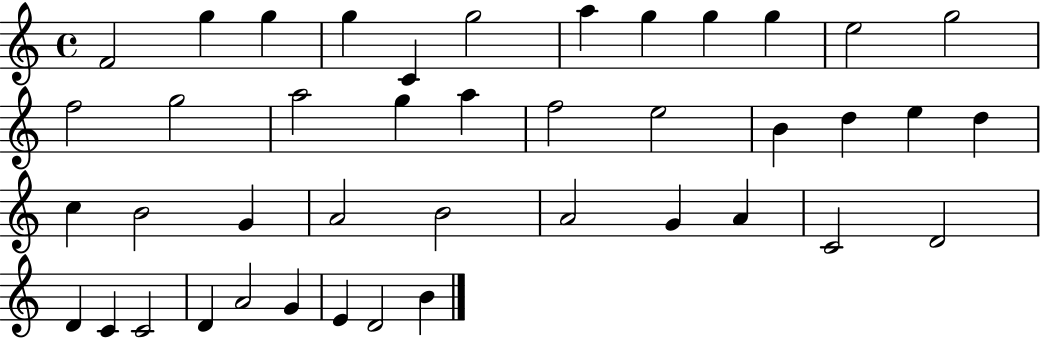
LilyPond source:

{
  \clef treble
  \time 4/4
  \defaultTimeSignature
  \key c \major
  f'2 g''4 g''4 | g''4 c'4 g''2 | a''4 g''4 g''4 g''4 | e''2 g''2 | \break f''2 g''2 | a''2 g''4 a''4 | f''2 e''2 | b'4 d''4 e''4 d''4 | \break c''4 b'2 g'4 | a'2 b'2 | a'2 g'4 a'4 | c'2 d'2 | \break d'4 c'4 c'2 | d'4 a'2 g'4 | e'4 d'2 b'4 | \bar "|."
}